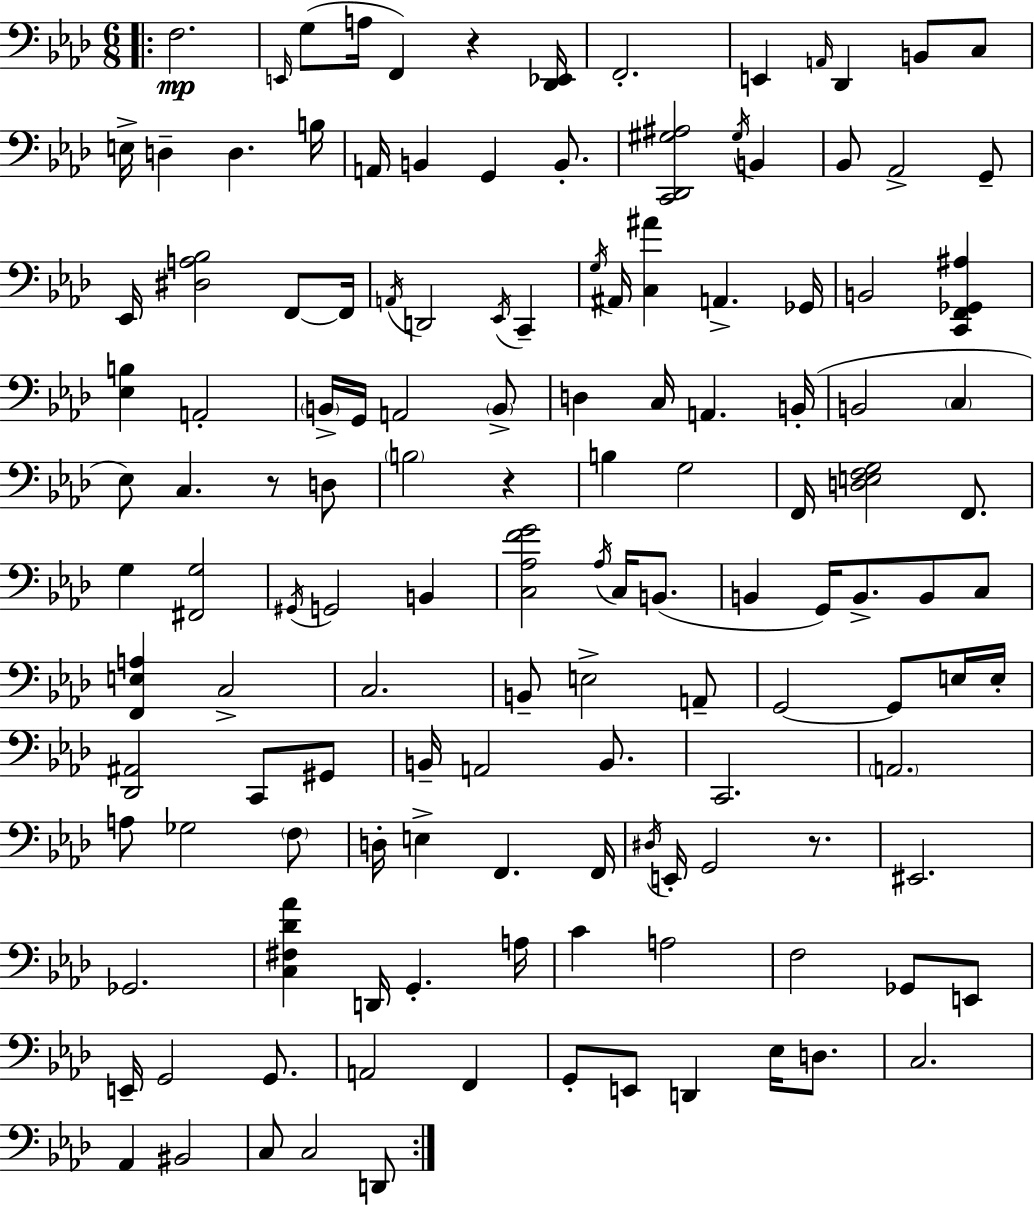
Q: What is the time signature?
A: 6/8